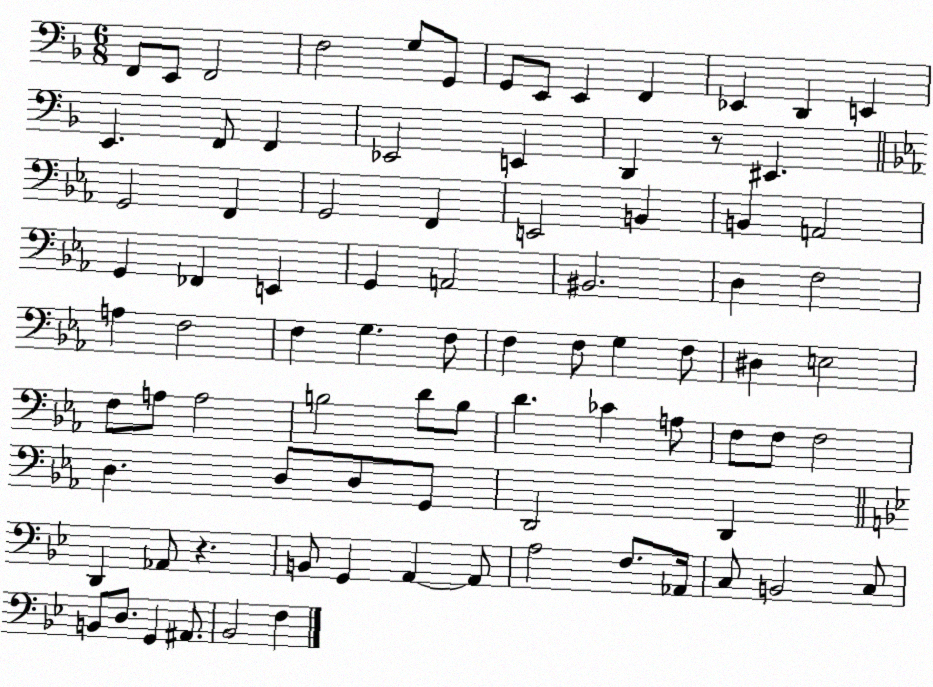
X:1
T:
M:6/8
L:1/8
K:F clef=bass
F,, E,, F,,4 | F,4 G, G,, | G,, E,, E,,2 F,,2 | _E,,2 D,,2 =E,,2 |
E,,3 F,, F,,2 | _E,,4 =E,,2 | D,,2 z ^E,,3 ||
K:Eb clef=bass
G,,4 F,,2 | G,,4 F,,2 | =E,,4 =B,,2 | =B,,2 =A,,4 |
G,,2 _F,,2 =E,,2 | G,,2 =A,,4 | ^B,,6 | D,2 F,4 |
=A,2 F,4 | F,2 G,3 F, | F,2 F, G,2 F, | ^D,2 =E,4 |
F, =A, =A,4 | =B,4 D =B, | D3 _C2 =A, | F, F, F,4 |
D,3 D, D, G,, | D,,4 D,,2 ||
K:Gm clef=bass
D,,2 _A,, z3 | =B,, G,,2 A,,2- A,, | A,4 F,3/2 _A,,/2 | C, =B,,4 C, |
=B,, D,3/2 G,,2 ^A,,3/2 | B,,4 F,2 |]